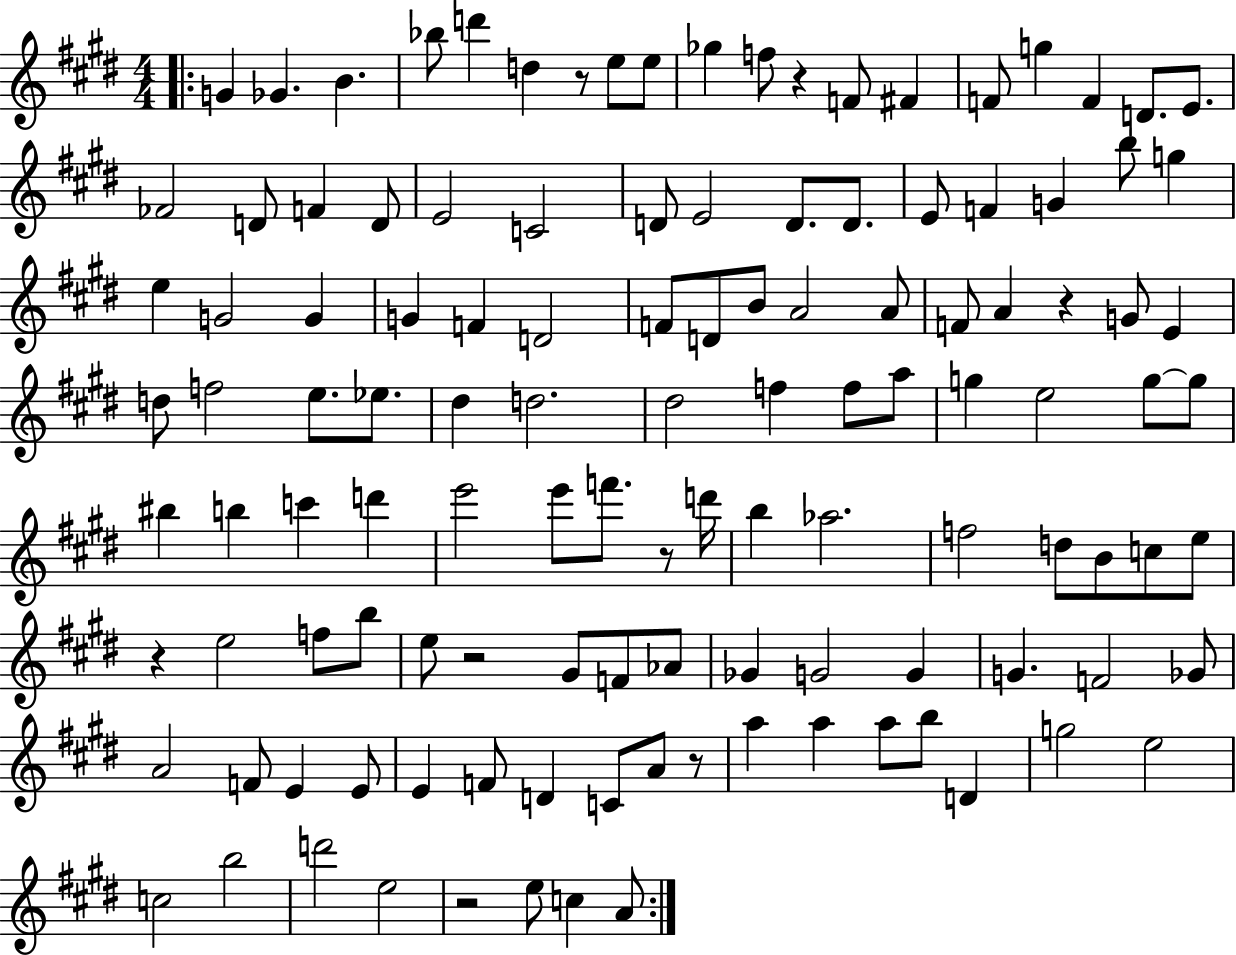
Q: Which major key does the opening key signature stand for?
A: E major